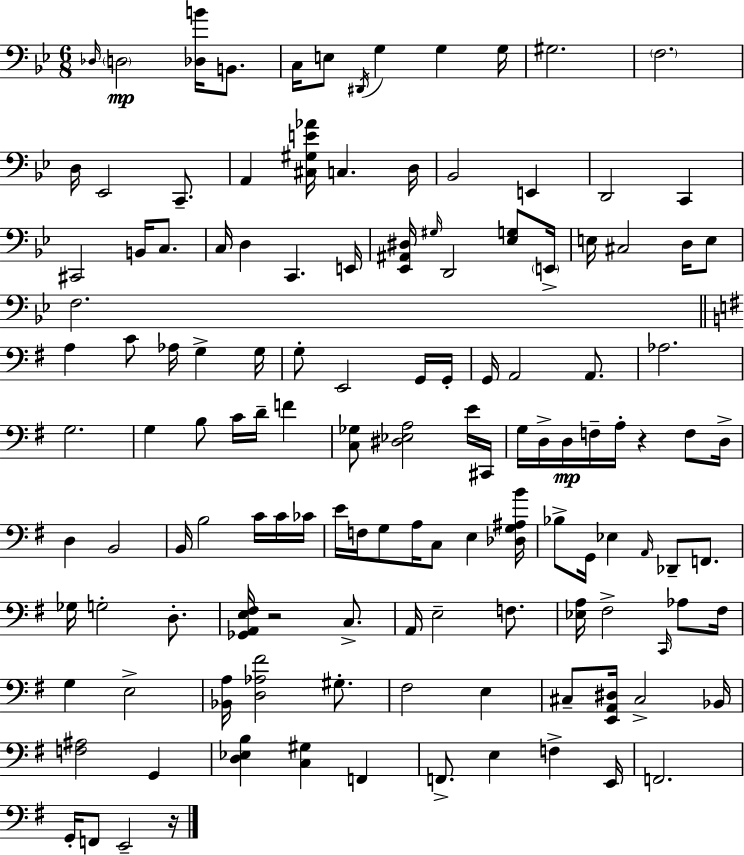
{Db3/s} D3/h [Db3,B4]/s B2/e. C3/s E3/e {D#2/s} G3/q G3/q G3/s G#3/h. F3/h. D3/s Eb2/h C2/e. A2/q [C#3,G#3,E4,Ab4]/s C3/q. D3/s Bb2/h E2/q D2/h C2/q C#2/h B2/s C3/e. C3/s D3/q C2/q. E2/s [Eb2,A#2,D#3]/s {G#3/s} D2/h [Eb3,G3]/e E2/s E3/s C#3/h D3/s E3/e F3/h. A3/q C4/e Ab3/s G3/q G3/s G3/e E2/h G2/s G2/s G2/s A2/h A2/e. Ab3/h. G3/h. G3/q B3/e C4/s D4/s F4/q [C3,Gb3]/e [D#3,Eb3,A3]/h E4/s C#2/s G3/s D3/s D3/s F3/s A3/s R/q F3/e D3/s D3/q B2/h B2/s B3/h C4/s C4/s Cb4/s E4/s F3/s G3/e A3/s C3/e E3/q [Db3,G3,A#3,B4]/s Bb3/e G2/s Eb3/q {A2/s} Db2/e F2/e. Gb3/s G3/h D3/e. [Gb2,A2,E3,F#3]/s R/h C3/e. A2/s E3/h F3/e. [Eb3,A3]/s F#3/h {C2/s} Ab3/e F#3/s G3/q E3/h [Bb2,A3]/s [D3,Ab3,F#4]/h G#3/e. F#3/h E3/q C#3/e [E2,A2,D#3]/s C#3/h Bb2/s [F3,A#3]/h G2/q [D3,Eb3,B3]/q [C3,G#3]/q F2/q F2/e. E3/q F3/q E2/s F2/h. G2/s F2/e E2/h R/s